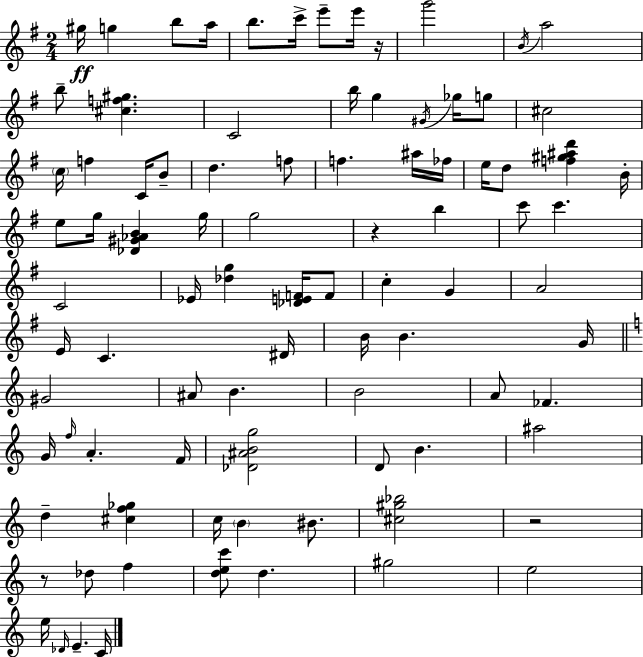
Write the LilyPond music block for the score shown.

{
  \clef treble
  \numericTimeSignature
  \time 2/4
  \key g \major
  gis''16\ff g''4 b''8 a''16 | b''8. c'''16-> e'''8-- e'''16 r16 | g'''2 | \acciaccatura { b'16 } a''2 | \break b''8-- <cis'' f'' gis''>4. | c'2 | b''16 g''4 \acciaccatura { gis'16 } ges''16 g''8 | cis''2 | \break \parenthesize c''16 f''4 c'16 b'8-- | d''4. f''8 | f''4. ais''16 fes''16 | e''16 d''8 <f'' gis'' ais'' d'''>4 b'16-. | \break e''8 g''16 <des' gis' aes' b'>4 g''16 | g''2 | r4 b''4 | c'''8 c'''4. | \break c'2 | ees'16 <des'' g''>4 <des' e' f'>16 f'8 | c''4-. g'4 | a'2 | \break e'16 c'4. dis'16 | b'16 b'4. g'16 | \bar "||" \break \key a \minor gis'2 | ais'8 b'4. | b'2 | a'8 fes'4. | \break g'16 \grace { f''16 } a'4.-. f'16 | <des' ais' b' g''>2 | d'8 b'4. | ais''2 | \break d''4-- <cis'' f'' ges''>4 | c''16 \parenthesize b'4 bis'8. | <cis'' gis'' bes''>2 | r2 | \break r8 des''8 f''4 | <d'' e'' c'''>8 d''4. | gis''2 | e''2 | \break e''16 \grace { des'16 } e'4.-- c'16 | \bar "|."
}